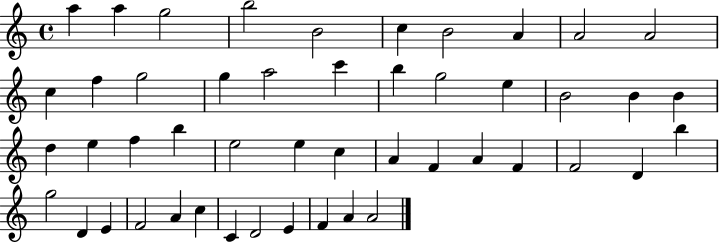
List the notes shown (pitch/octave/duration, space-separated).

A5/q A5/q G5/h B5/h B4/h C5/q B4/h A4/q A4/h A4/h C5/q F5/q G5/h G5/q A5/h C6/q B5/q G5/h E5/q B4/h B4/q B4/q D5/q E5/q F5/q B5/q E5/h E5/q C5/q A4/q F4/q A4/q F4/q F4/h D4/q B5/q G5/h D4/q E4/q F4/h A4/q C5/q C4/q D4/h E4/q F4/q A4/q A4/h